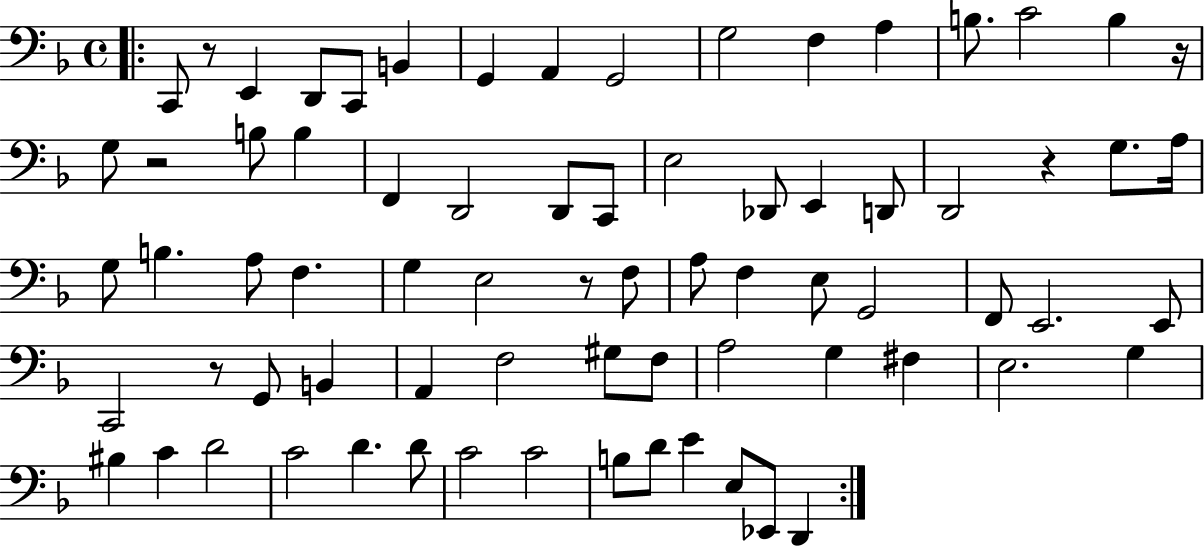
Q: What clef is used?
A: bass